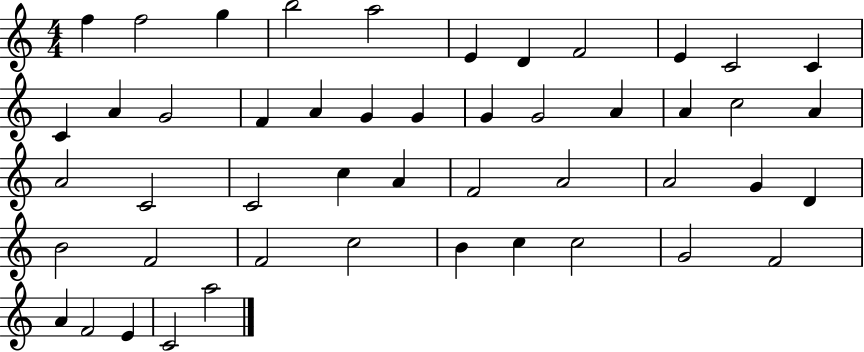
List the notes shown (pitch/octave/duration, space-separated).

F5/q F5/h G5/q B5/h A5/h E4/q D4/q F4/h E4/q C4/h C4/q C4/q A4/q G4/h F4/q A4/q G4/q G4/q G4/q G4/h A4/q A4/q C5/h A4/q A4/h C4/h C4/h C5/q A4/q F4/h A4/h A4/h G4/q D4/q B4/h F4/h F4/h C5/h B4/q C5/q C5/h G4/h F4/h A4/q F4/h E4/q C4/h A5/h